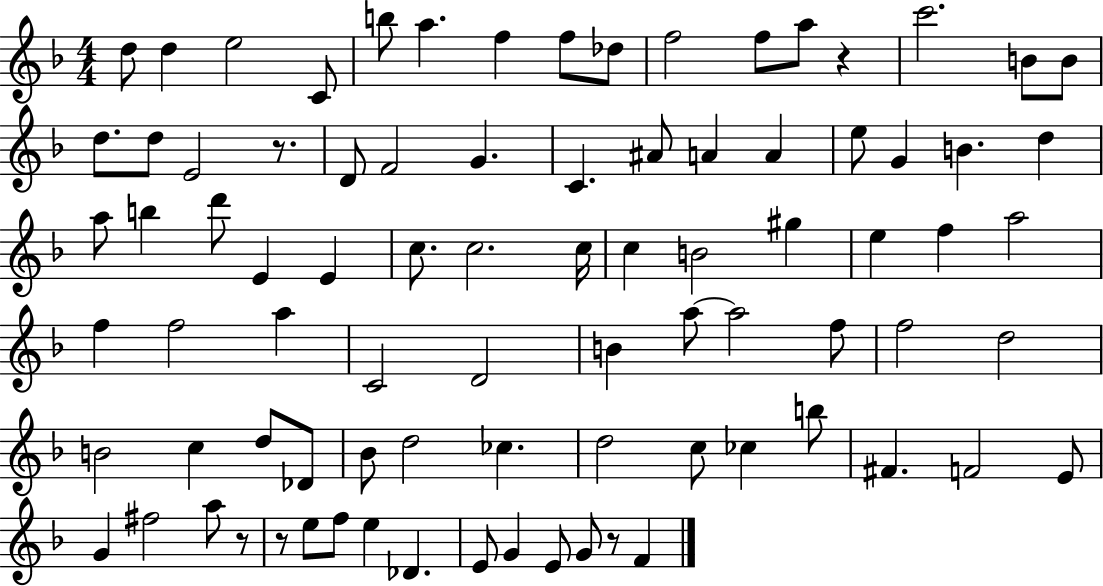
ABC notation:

X:1
T:
M:4/4
L:1/8
K:F
d d2 e4 C | =b a3 f2 f _d | f4 f a z2 | c'6 =B =B |
d3/2 d E4 z3/2 | D F4 G3 | C3 ^A =A2 =A2 | e G2 =B3 d2 |
a =b2 d' E2 E2 | c3/2 c6 c/2 | c2 =B4 ^g2 | e2 f2 a4 |
f2 f4 a2 | C4 D4 | =B2 a- a4 f | f4 d4 |
=B4 c2 d _D | B d4 _c3 | d4 c _c2 =b | ^F3 =F4 E |
G2 ^f4 a z | z e f e2 _D3 | E G2 E G z F2 |]